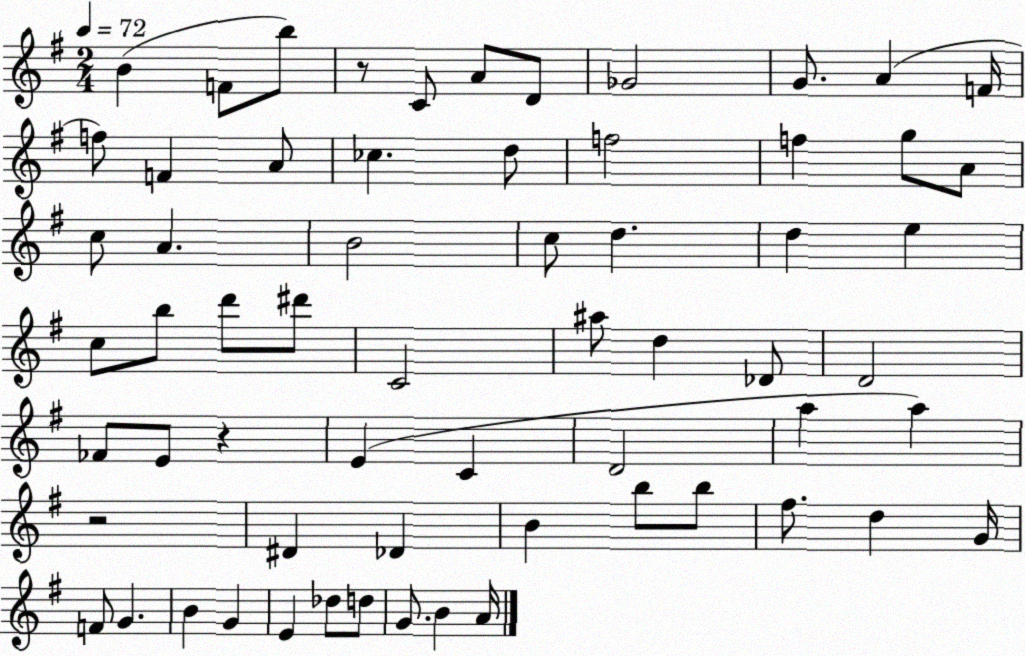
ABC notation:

X:1
T:
M:2/4
L:1/8
Q:1/4=72
K:G
(B2 =F b) | z C A D | _G4 | G3/2 (A2 =F/2 |
=f) =F2 A | _c3 d | =f4 | =f2 g A |
c A3 | B4 | c d3 | d2 e2 |
c b d' ^d' | C4 | ^a d2 _D | D4 |
_F E z2 | (E2 C2 | D4 | a2 a2) |
z4 | ^D2 _D2 | B2 b b | f3/2 d2 G/2 |
=F G3 | B2 G2 | E2 _d =d | G3/2 B2 A/2 |]